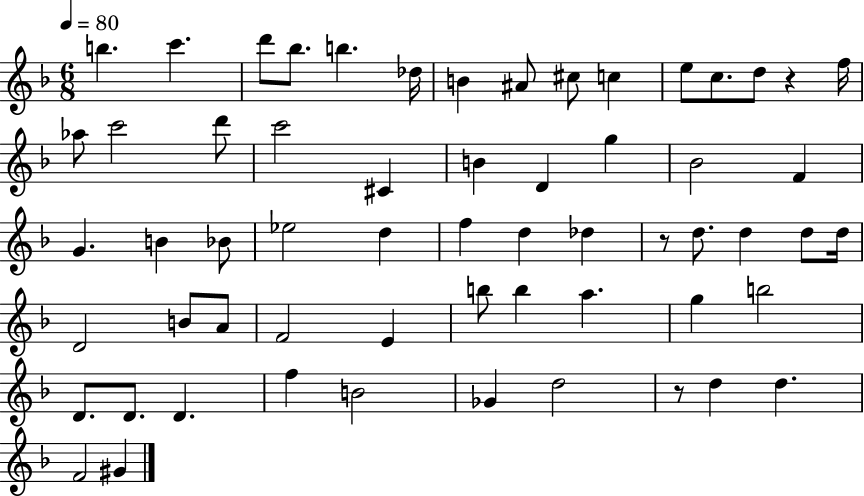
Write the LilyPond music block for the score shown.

{
  \clef treble
  \numericTimeSignature
  \time 6/8
  \key f \major
  \tempo 4 = 80
  b''4. c'''4. | d'''8 bes''8. b''4. des''16 | b'4 ais'8 cis''8 c''4 | e''8 c''8. d''8 r4 f''16 | \break aes''8 c'''2 d'''8 | c'''2 cis'4 | b'4 d'4 g''4 | bes'2 f'4 | \break g'4. b'4 bes'8 | ees''2 d''4 | f''4 d''4 des''4 | r8 d''8. d''4 d''8 d''16 | \break d'2 b'8 a'8 | f'2 e'4 | b''8 b''4 a''4. | g''4 b''2 | \break d'8. d'8. d'4. | f''4 b'2 | ges'4 d''2 | r8 d''4 d''4. | \break f'2 gis'4 | \bar "|."
}